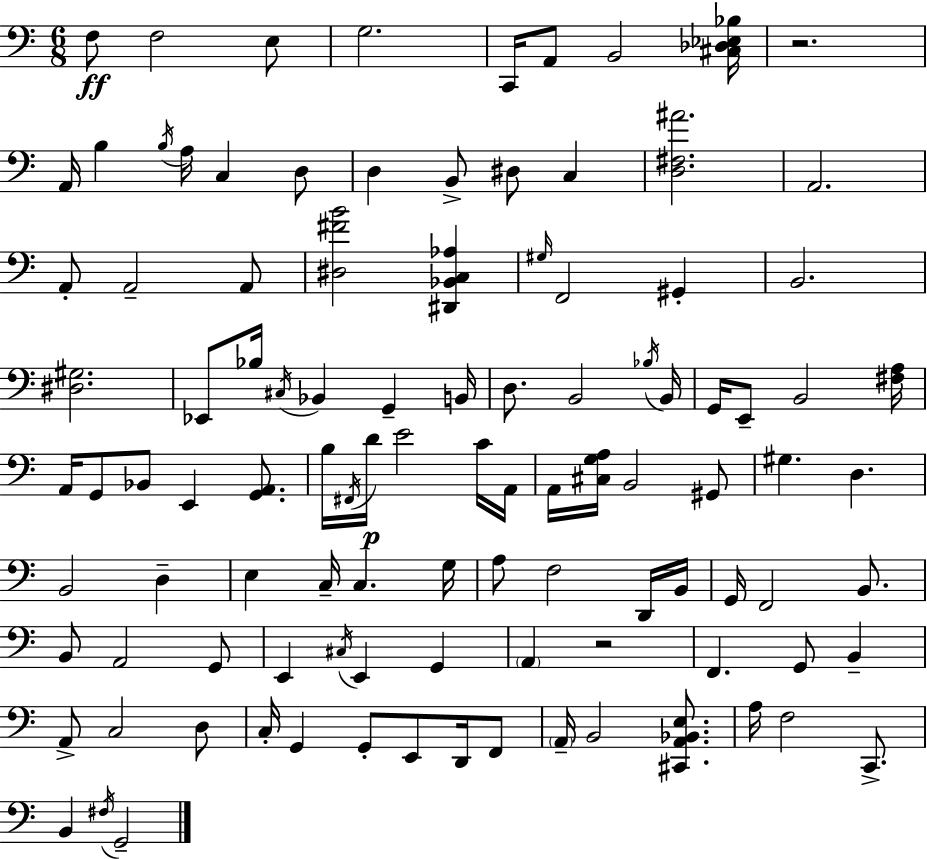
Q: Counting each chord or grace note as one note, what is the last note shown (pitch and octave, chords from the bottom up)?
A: G2